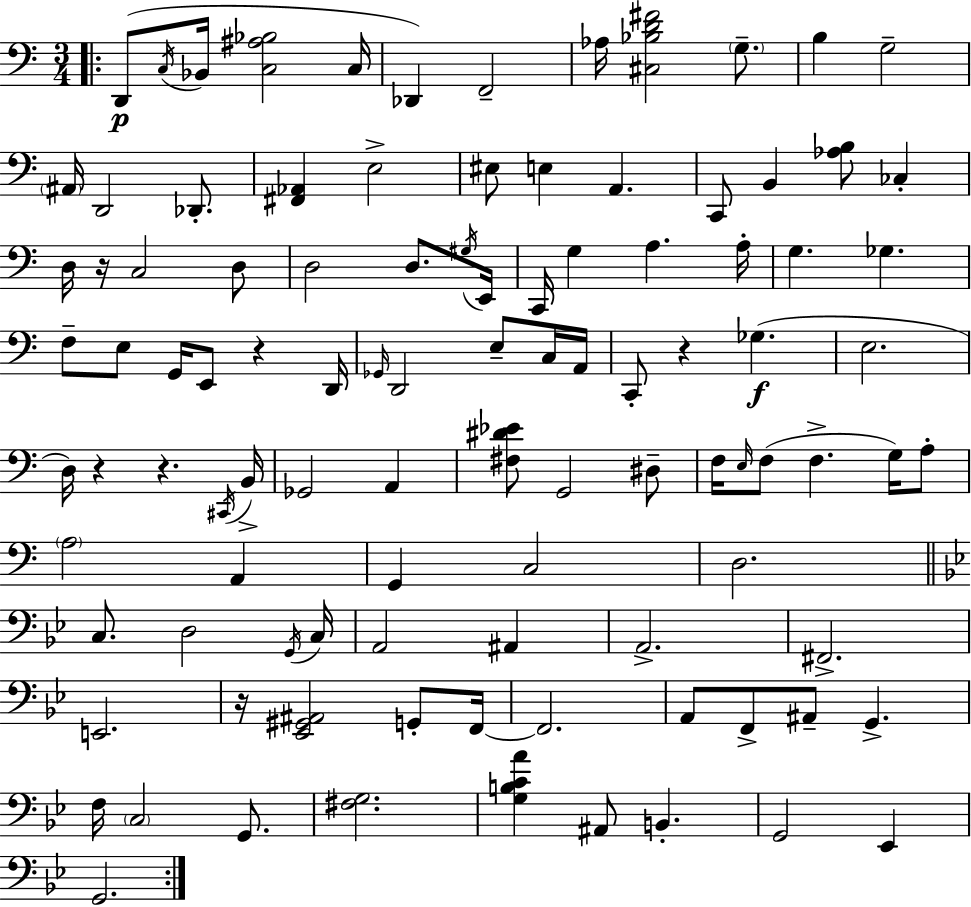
X:1
T:
M:3/4
L:1/8
K:Am clef=bass
|: (!p!D,, {/C,/2} _B,,/2 [C,^A,_B,]4 C,/2 | _D,,2) !tenuto!F,,4 | _A,/2 [^C,_B,D^F]4 !tenuto!G,3/2 | B,2 !tenuto!G,4 |
^A,,/2 D,,4 ._D,,3/2 | [^F,,_A,,]2 !accent!E,4 | ^E, =E,2 A,,3 | C,, B,,2 [_A,B,] ._C,2 |
D,/2 z/2 C,4 D, | D,4 D,3/2 {/^G,/2} E,,/2 | C,,/2 G,2 A,3 .A,/2 | G,3 _G,3 |
!tenuto!F, E, G,,/2 E,, z2 D,,/2 | {_G,,/2} D,,4 !tenuto!E, C,/2 A,,/2 | .C,, z2 (!f!_G,3 | E,6 |
D,/2) z2 z3 {/^C,,/2} !accent!B,,/2 | _G,,4 A,,2 | [^F,^D_E] G,,4 !tenuto!^D, | F,/2 {E,/2} (F, !accent!F,3 G,/2) .A, |
A,4 A,,2 | G,,2 C,4 | D,6 ||
K:Gm clef=bass
C,3/2 D,4 {/G,,/2} C,/2 | A,,4 ^A,,2 | !accent!A,,6 | !accent!^F,,6 |
=E,,6 | z/2 [E,,^G,,^A,,]4 .=G,, F,,/2- | F,,6 | A,, !accent!F,, !tenuto!^A,, !accent!G,,3 |
F,/2 C,4 G,,3/2 | [^F,G,]6 | [G,=B,CA]2 ^A,, .=B,,3 | G,,4 E,,2 |
G,,6 :|